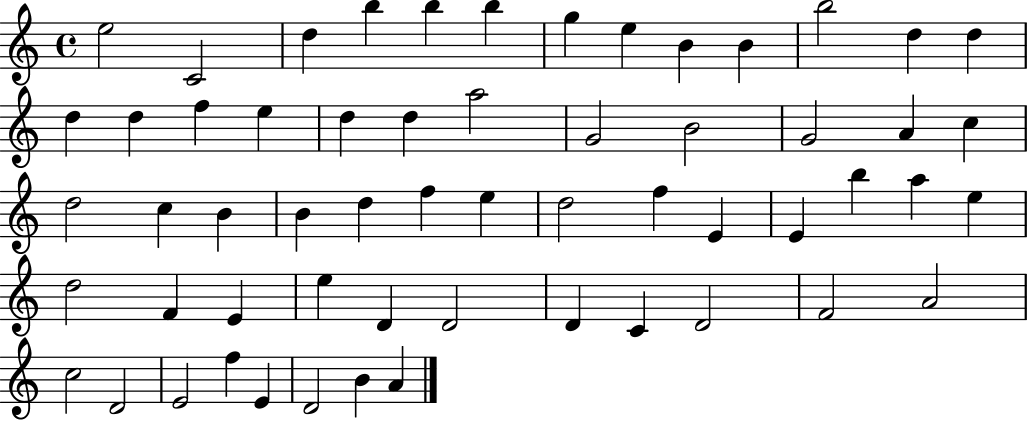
X:1
T:
M:C
L:1/8
K:C
e4 C4 | d2 b2 b2 b2 | g2 e2 B2 B2 | b4 d2 d2 |
d2 d2 f2 e2 | d2 d2 a4 | G4 B4 | G4 A2 c2 |
d4 c2 B2 | B2 d2 f2 e2 | d4 f2 E2 | E2 b2 a2 e2 |
d4 F2 E2 | e2 D2 D4 | D2 C2 D4 | F4 A4 |
c4 D4 | E4 f2 E2 | D4 B2 A2 |]